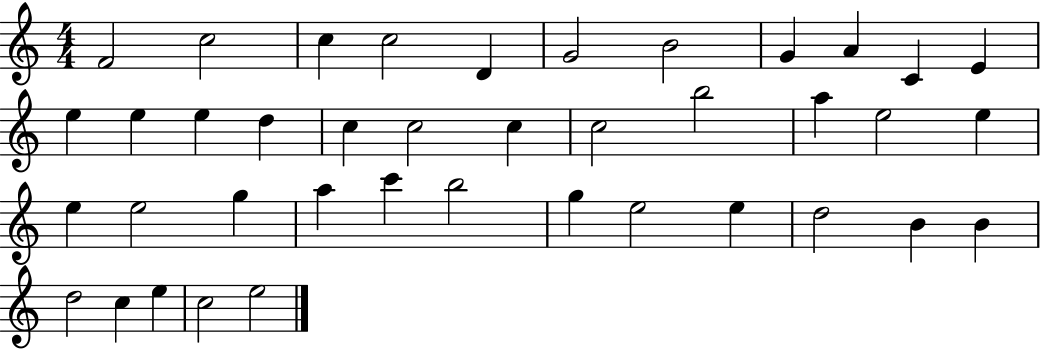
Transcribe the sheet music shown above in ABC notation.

X:1
T:
M:4/4
L:1/8
K:C
F4 c4 | c2 c4 D2 | G4 B4 | G2 A2 C2 E2 |
e2 e2 e2 d2 | c2 c4 c2 | c4 b4 | a2 e4 e2 |
e2 e4 g2 | a2 c'2 b4 | g2 e4 e2 | d4 B2 B2 |
d4 c2 e2 | c4 e4 |]